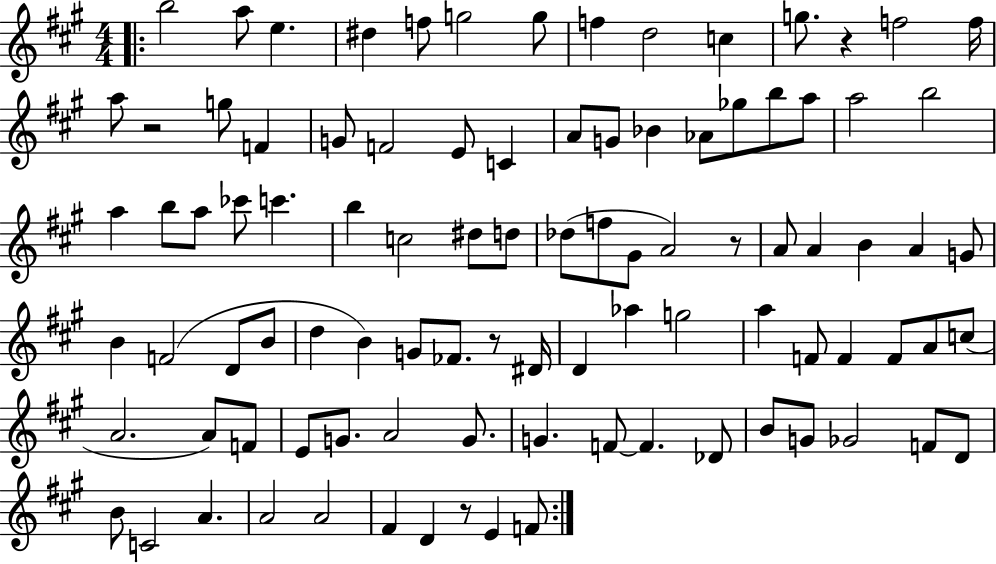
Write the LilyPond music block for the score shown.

{
  \clef treble
  \numericTimeSignature
  \time 4/4
  \key a \major
  \repeat volta 2 { \bar ".|:" b''2 a''8 e''4. | dis''4 f''8 g''2 g''8 | f''4 d''2 c''4 | g''8. r4 f''2 f''16 | \break a''8 r2 g''8 f'4 | g'8 f'2 e'8 c'4 | a'8 g'8 bes'4 aes'8 ges''8 b''8 a''8 | a''2 b''2 | \break a''4 b''8 a''8 ces'''8 c'''4. | b''4 c''2 dis''8 d''8 | des''8( f''8 gis'8 a'2) r8 | a'8 a'4 b'4 a'4 g'8 | \break b'4 f'2( d'8 b'8 | d''4 b'4) g'8 fes'8. r8 dis'16 | d'4 aes''4 g''2 | a''4 f'8 f'4 f'8 a'8 c''8( | \break a'2. a'8) f'8 | e'8 g'8. a'2 g'8. | g'4. f'8~ f'4. des'8 | b'8 g'8 ges'2 f'8 d'8 | \break b'8 c'2 a'4. | a'2 a'2 | fis'4 d'4 r8 e'4 f'8 | }
}